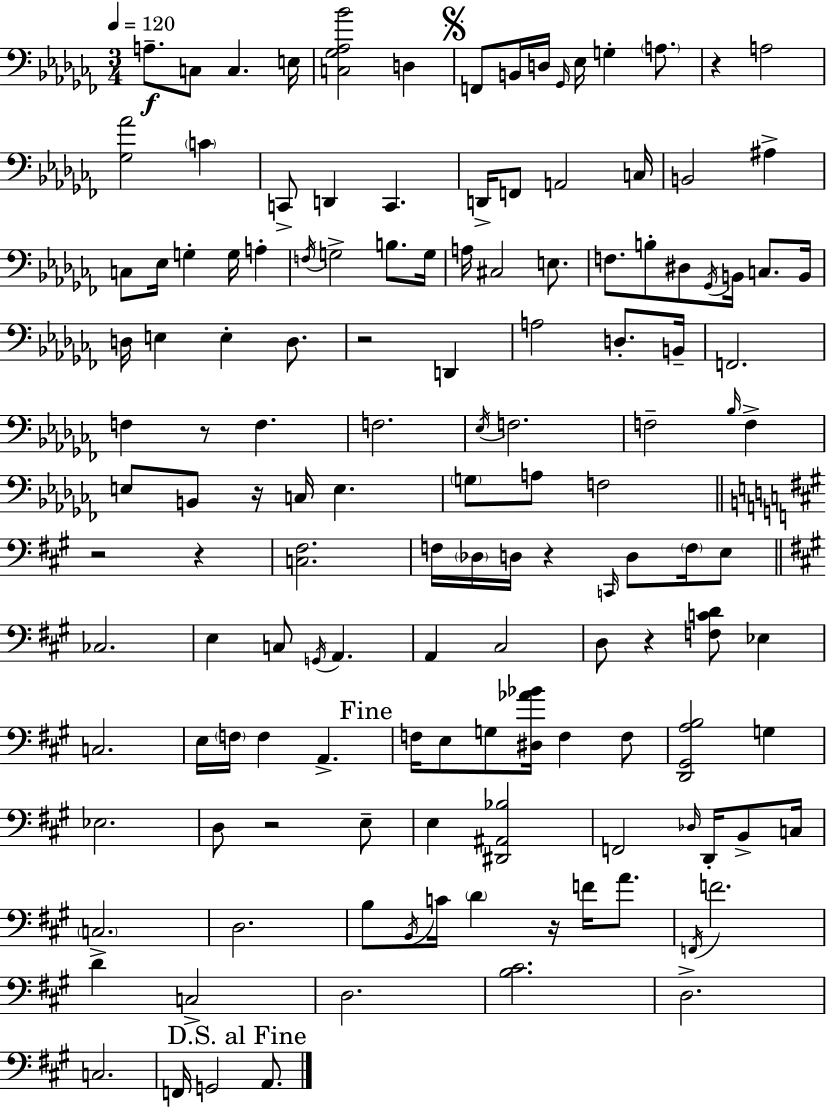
A3/e. C3/e C3/q. E3/s [C3,Gb3,Ab3,Bb4]/h D3/q F2/e B2/s D3/s {Gb2/s} Eb3/s G3/q A3/e. R/q A3/h [Gb3,Ab4]/h C4/q C2/e D2/q C2/q. D2/s F2/e A2/h C3/s B2/h A#3/q C3/e Eb3/s G3/q G3/s A3/q {F3/s} G3/h B3/e. G3/s A3/s C#3/h E3/e. F3/e. B3/e D#3/e {Gb2/s} B2/s C3/e. B2/s D3/s E3/q E3/q D3/e. R/h D2/q A3/h D3/e. B2/s F2/h. F3/q R/e F3/q. F3/h. {Eb3/s} F3/h. F3/h {Bb3/s} F3/q E3/e B2/e R/s C3/s E3/q. G3/e A3/e F3/h R/h R/q [C3,F#3]/h. F3/s Db3/s D3/s R/q {C2/s} D3/e F3/s E3/e Cb3/h. E3/q C3/e {G2/s} A2/q. A2/q C#3/h D3/e R/q [F3,C4,D4]/e Eb3/q C3/h. E3/s F3/s F3/q A2/q. F3/s E3/e G3/e [D#3,Ab4,Bb4]/s F3/q F3/e [D2,G#2,A3,B3]/h G3/q Eb3/h. D3/e R/h E3/e E3/q [D#2,A#2,Bb3]/h F2/h {Db3/s} D2/s B2/e C3/s C3/h. D3/h. B3/e {B2/s} C4/s D4/q R/s F4/s A4/e. {F2/s} F4/h. D4/q C3/h D3/h. [B3,C#4]/h. D3/h. C3/h. F2/s G2/h A2/e.